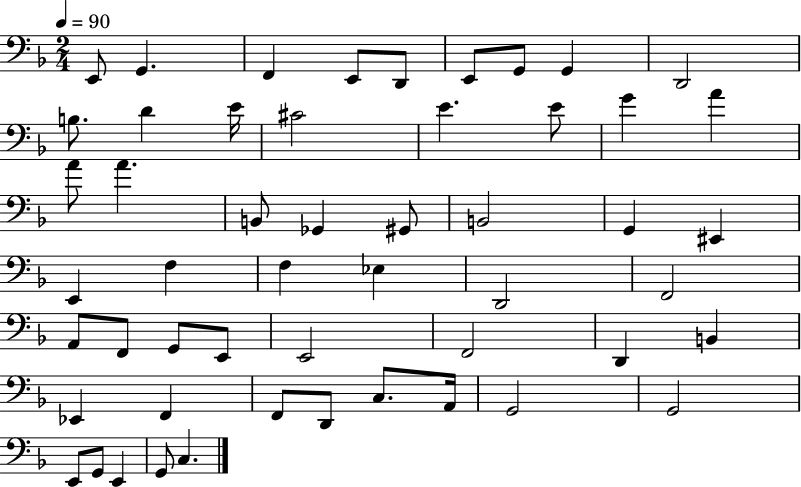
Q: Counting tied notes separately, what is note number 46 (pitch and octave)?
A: G2